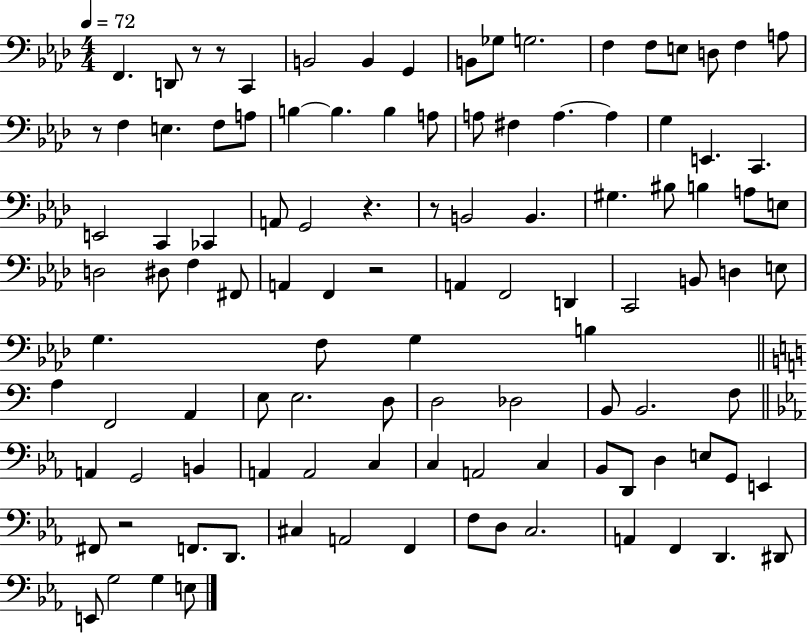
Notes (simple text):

F2/q. D2/e R/e R/e C2/q B2/h B2/q G2/q B2/e Gb3/e G3/h. F3/q F3/e E3/e D3/e F3/q A3/e R/e F3/q E3/q. F3/e A3/e B3/q B3/q. B3/q A3/e A3/e F#3/q A3/q. A3/q G3/q E2/q. C2/q. E2/h C2/q Cb2/q A2/e G2/h R/q. R/e B2/h B2/q. G#3/q. B#3/e B3/q A3/e E3/e D3/h D#3/e F3/q F#2/e A2/q F2/q R/h A2/q F2/h D2/q C2/h B2/e D3/q E3/e G3/q. F3/e G3/q B3/q A3/q F2/h A2/q E3/e E3/h. D3/e D3/h Db3/h B2/e B2/h. F3/e A2/q G2/h B2/q A2/q A2/h C3/q C3/q A2/h C3/q Bb2/e D2/e D3/q E3/e G2/e E2/q F#2/e R/h F2/e. D2/e. C#3/q A2/h F2/q F3/e D3/e C3/h. A2/q F2/q D2/q. D#2/e E2/e G3/h G3/q E3/e